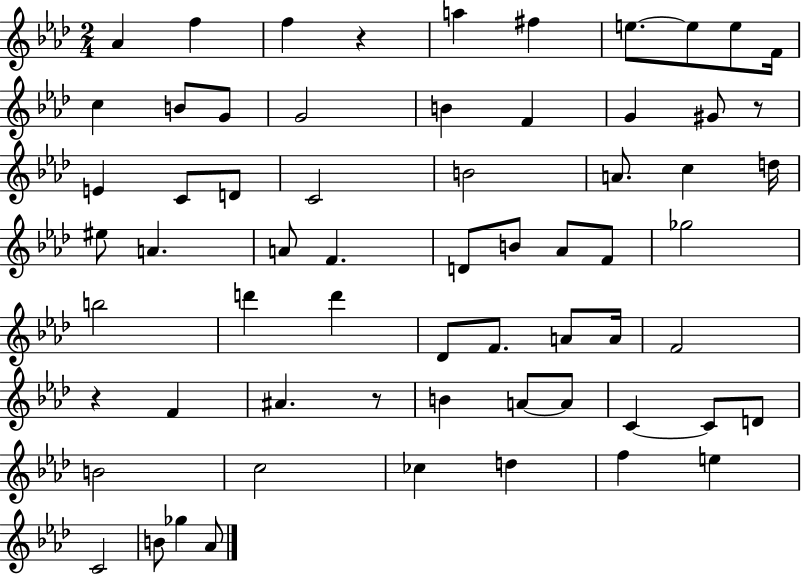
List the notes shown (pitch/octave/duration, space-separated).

Ab4/q F5/q F5/q R/q A5/q F#5/q E5/e. E5/e E5/e F4/s C5/q B4/e G4/e G4/h B4/q F4/q G4/q G#4/e R/e E4/q C4/e D4/e C4/h B4/h A4/e. C5/q D5/s E#5/e A4/q. A4/e F4/q. D4/e B4/e Ab4/e F4/e Gb5/h B5/h D6/q D6/q Db4/e F4/e. A4/e A4/s F4/h R/q F4/q A#4/q. R/e B4/q A4/e A4/e C4/q C4/e D4/e B4/h C5/h Cb5/q D5/q F5/q E5/q C4/h B4/e Gb5/q Ab4/e